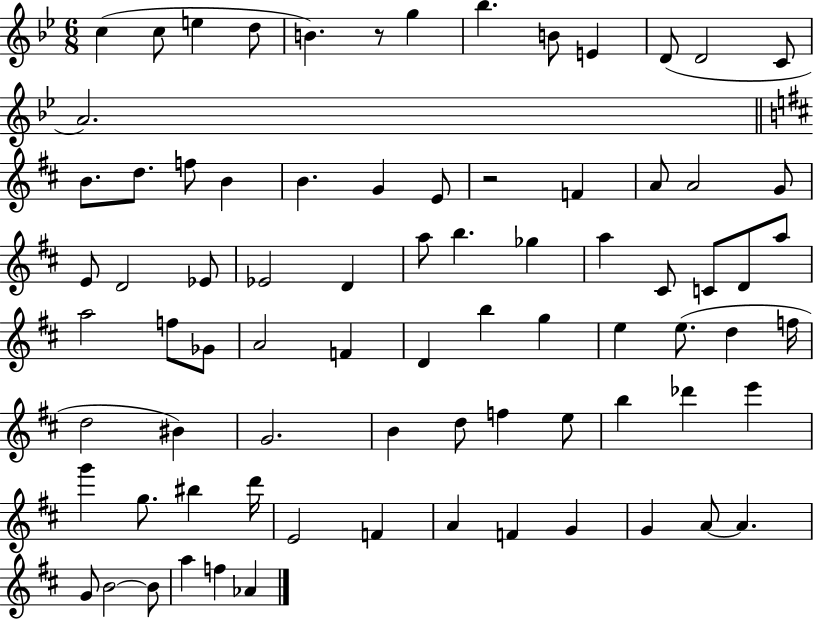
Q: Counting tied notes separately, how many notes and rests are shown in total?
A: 79